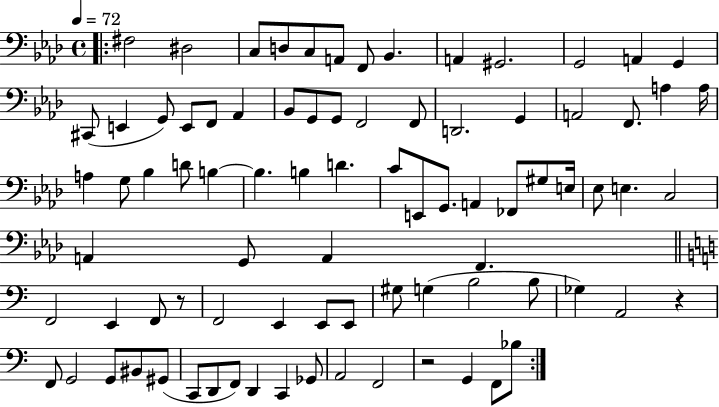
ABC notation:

X:1
T:
M:C
L:1/8
Q:1/4=72
K:Ab clef=bass
|: ^F,4 ^D,4 | C, =D, C, =A,, F,, B,,3 | =A,,2 ^G,,6 | G,,4 =A,,2 G,,2 |
(^C,, =E,,2 G,,) =E,, F,, A,,2 | B,, G,, G,, F,,4 F,, | =D,,6 G,,2 | =A,,4 F,,3/2 =A,2 =A,/2 |
=A,2 G, B,2 =D =B,2- | =B,3 =B,2 =D3 | C =E,, G,,3/2 =A,,2 _F,, ^G, =E,/2 | E, =E,3 C,4 |
=A,,2 G,, =A,,2 F,,3 ||
K:C clef=bass
F,,4 E,,2 F,, z | F,,4 E,,2 E,, E,, | ^G, (=G,2 B,4 B, | _G,2) A,,4 z2 |
F,, G,,4 G,, ^B,, (^G,, | C,, D,, F,,) D,,2 C,,2 _G,, | A,,4 F,,4 | z4 G,,2 F,, _B, :|